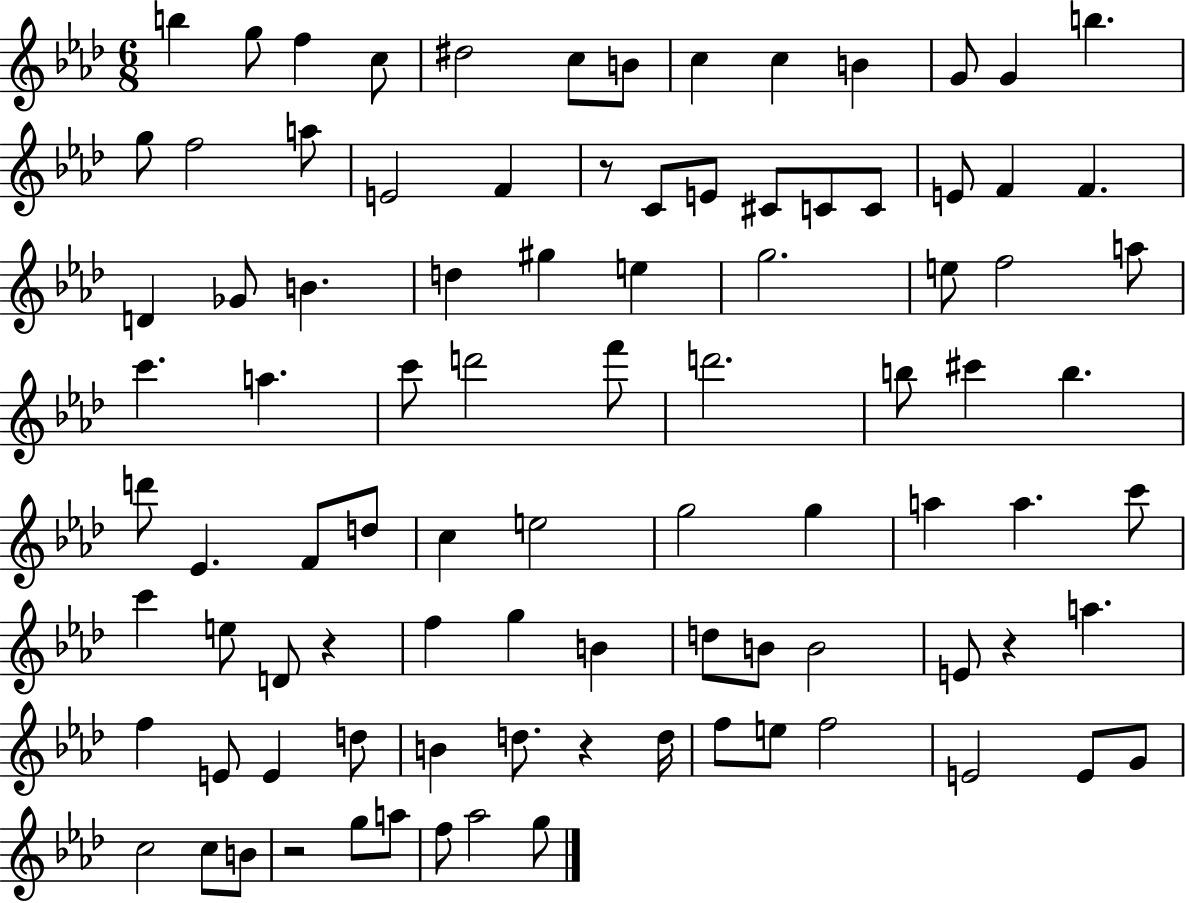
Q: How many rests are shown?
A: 5